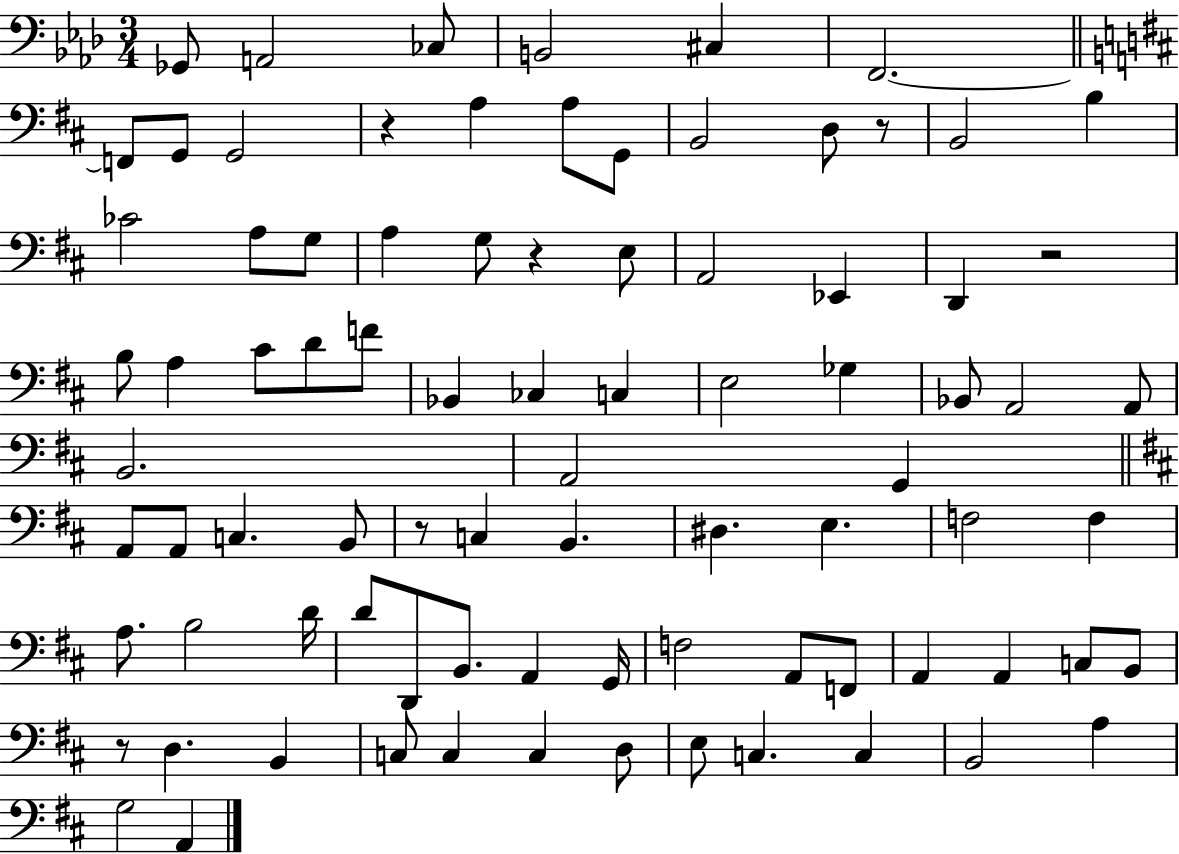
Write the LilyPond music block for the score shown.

{
  \clef bass
  \numericTimeSignature
  \time 3/4
  \key aes \major
  ges,8 a,2 ces8 | b,2 cis4 | f,2.~ | \bar "||" \break \key d \major f,8 g,8 g,2 | r4 a4 a8 g,8 | b,2 d8 r8 | b,2 b4 | \break ces'2 a8 g8 | a4 g8 r4 e8 | a,2 ees,4 | d,4 r2 | \break b8 a4 cis'8 d'8 f'8 | bes,4 ces4 c4 | e2 ges4 | bes,8 a,2 a,8 | \break b,2. | a,2 g,4 | \bar "||" \break \key b \minor a,8 a,8 c4. b,8 | r8 c4 b,4. | dis4. e4. | f2 f4 | \break a8. b2 d'16 | d'8 d,8 b,8. a,4 g,16 | f2 a,8 f,8 | a,4 a,4 c8 b,8 | \break r8 d4. b,4 | c8 c4 c4 d8 | e8 c4. c4 | b,2 a4 | \break g2 a,4 | \bar "|."
}